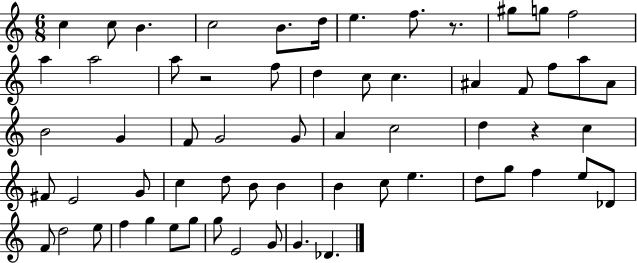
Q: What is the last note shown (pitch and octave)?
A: Db4